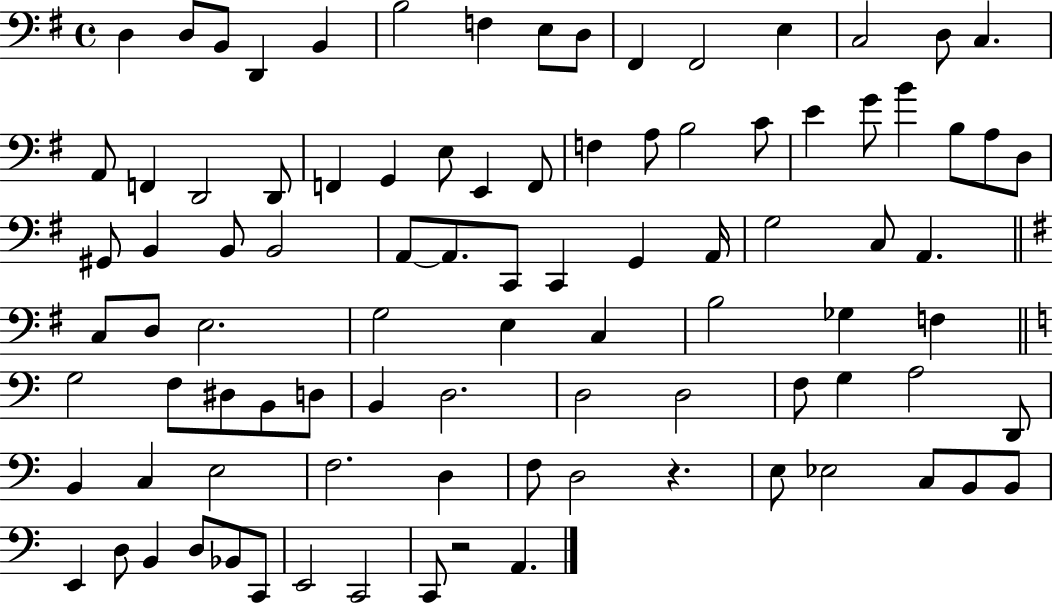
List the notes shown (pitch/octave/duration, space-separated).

D3/q D3/e B2/e D2/q B2/q B3/h F3/q E3/e D3/e F#2/q F#2/h E3/q C3/h D3/e C3/q. A2/e F2/q D2/h D2/e F2/q G2/q E3/e E2/q F2/e F3/q A3/e B3/h C4/e E4/q G4/e B4/q B3/e A3/e D3/e G#2/e B2/q B2/e B2/h A2/e A2/e. C2/e C2/q G2/q A2/s G3/h C3/e A2/q. C3/e D3/e E3/h. G3/h E3/q C3/q B3/h Gb3/q F3/q G3/h F3/e D#3/e B2/e D3/e B2/q D3/h. D3/h D3/h F3/e G3/q A3/h D2/e B2/q C3/q E3/h F3/h. D3/q F3/e D3/h R/q. E3/e Eb3/h C3/e B2/e B2/e E2/q D3/e B2/q D3/e Bb2/e C2/e E2/h C2/h C2/e R/h A2/q.